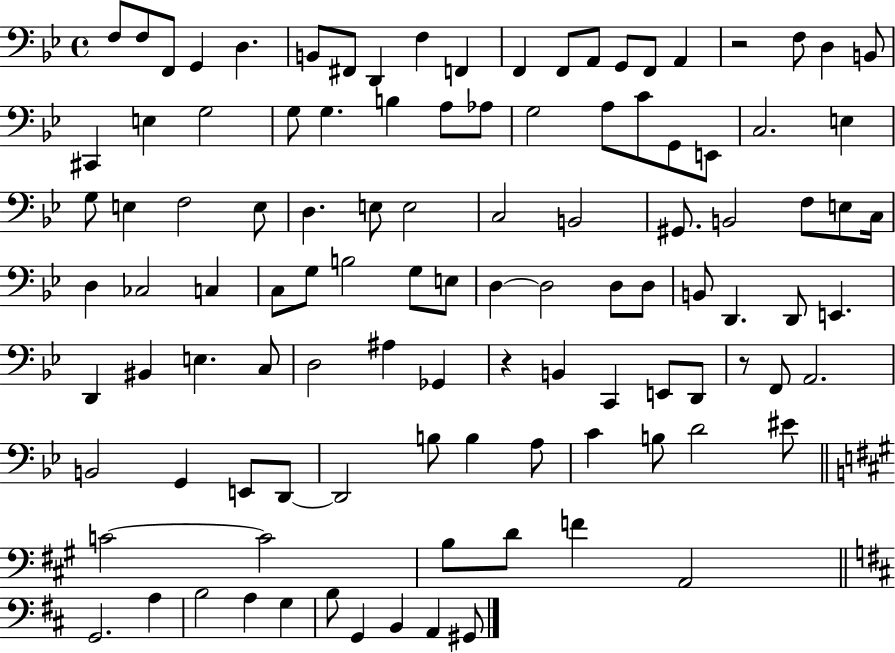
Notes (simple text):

F3/e F3/e F2/e G2/q D3/q. B2/e F#2/e D2/q F3/q F2/q F2/q F2/e A2/e G2/e F2/e A2/q R/h F3/e D3/q B2/e C#2/q E3/q G3/h G3/e G3/q. B3/q A3/e Ab3/e G3/h A3/e C4/e G2/e E2/e C3/h. E3/q G3/e E3/q F3/h E3/e D3/q. E3/e E3/h C3/h B2/h G#2/e. B2/h F3/e E3/e C3/s D3/q Cb3/h C3/q C3/e G3/e B3/h G3/e E3/e D3/q D3/h D3/e D3/e B2/e D2/q. D2/e E2/q. D2/q B#2/q E3/q. C3/e D3/h A#3/q Gb2/q R/q B2/q C2/q E2/e D2/e R/e F2/e A2/h. B2/h G2/q E2/e D2/e D2/h B3/e B3/q A3/e C4/q B3/e D4/h E#4/e C4/h C4/h B3/e D4/e F4/q A2/h G2/h. A3/q B3/h A3/q G3/q B3/e G2/q B2/q A2/q G#2/e